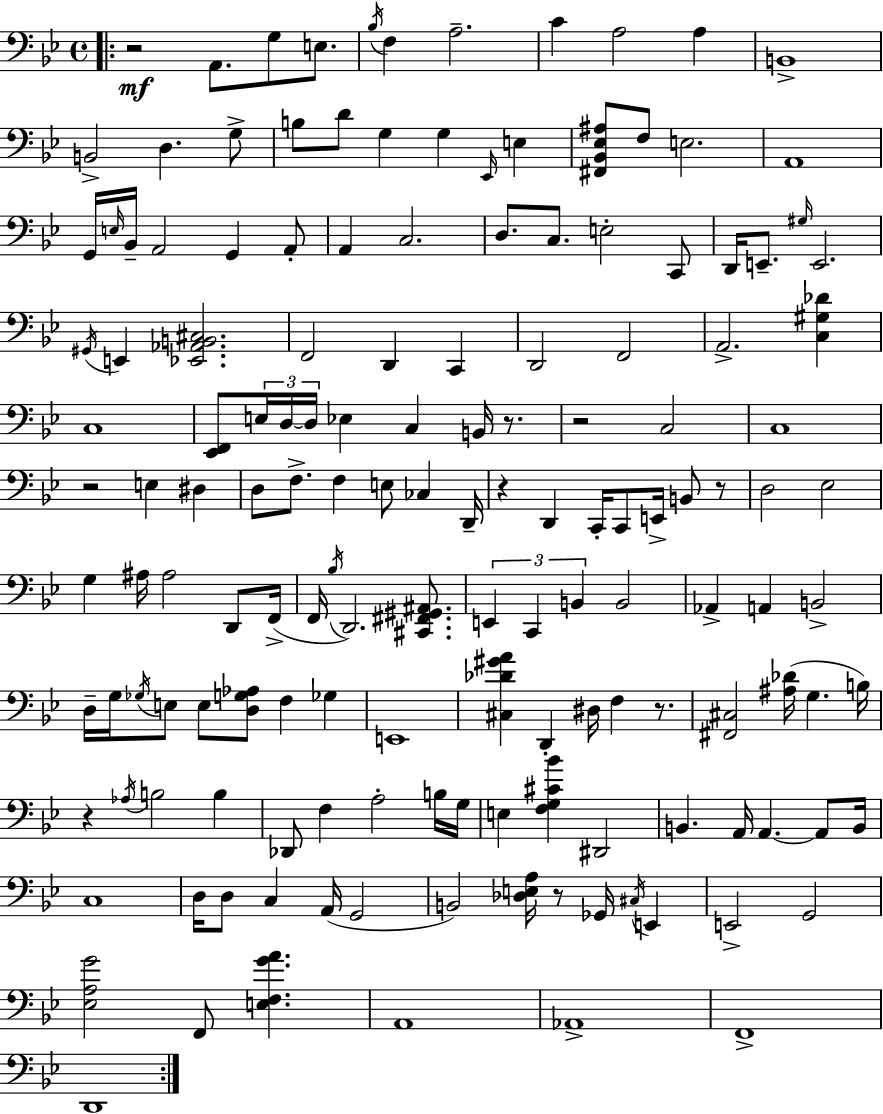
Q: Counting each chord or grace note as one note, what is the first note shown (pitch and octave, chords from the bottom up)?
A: A2